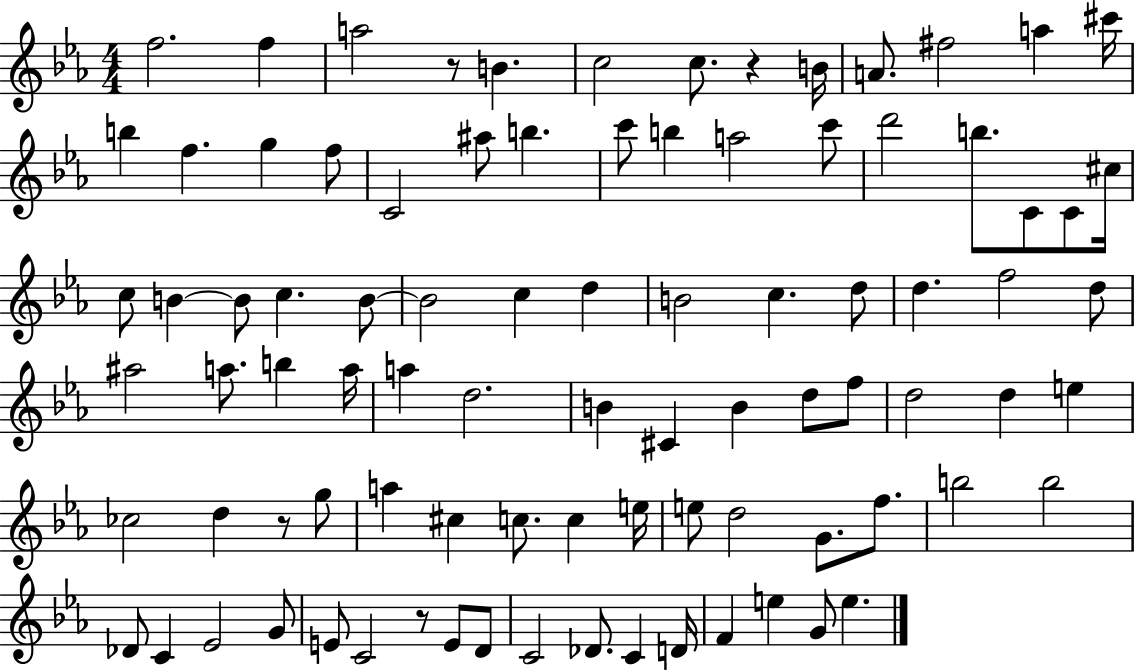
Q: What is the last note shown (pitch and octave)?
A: E5